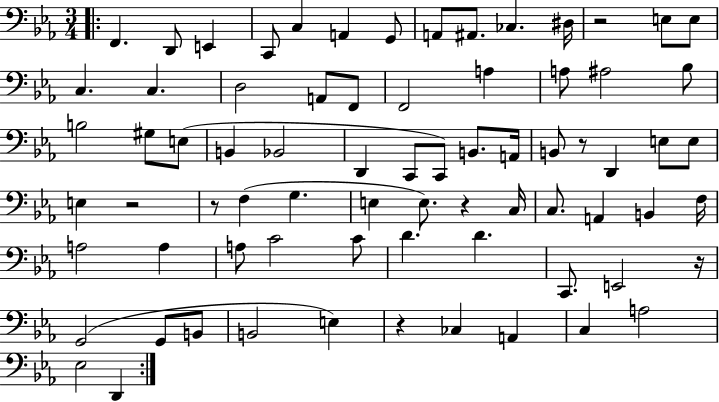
{
  \clef bass
  \numericTimeSignature
  \time 3/4
  \key ees \major
  \repeat volta 2 { \bar ".|:" f,4. d,8 e,4 | c,8 c4 a,4 g,8 | a,8 ais,8. ces4. dis16 | r2 e8 e8 | \break c4. c4. | d2 a,8 f,8 | f,2 a4 | a8 ais2 bes8 | \break b2 gis8 e8( | b,4 bes,2 | d,4 c,8 c,8) b,8. a,16 | b,8 r8 d,4 e8 e8 | \break e4 r2 | r8 f4( g4. | e4 e8.) r4 c16 | c8. a,4 b,4 f16 | \break a2 a4 | a8 c'2 c'8 | d'4. d'4. | c,8. e,2 r16 | \break g,2( g,8 b,8 | b,2 e4) | r4 ces4 a,4 | c4 a2 | \break ees2 d,4 | }
}